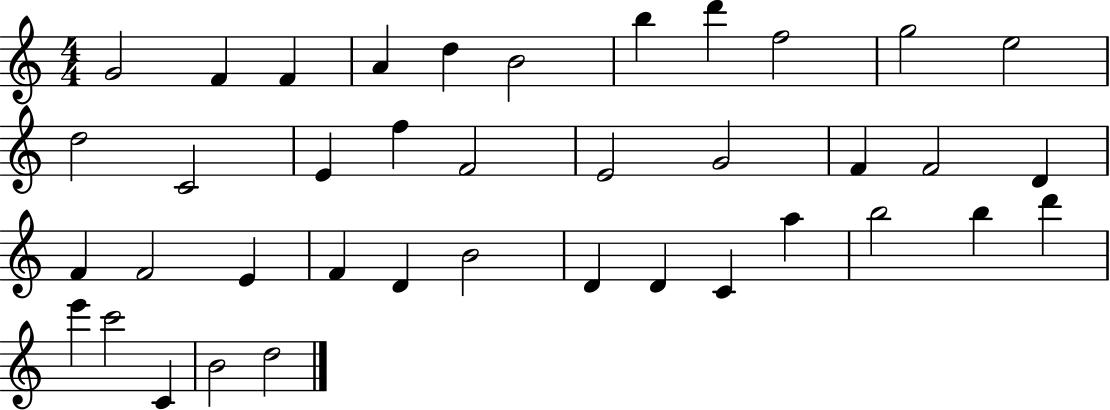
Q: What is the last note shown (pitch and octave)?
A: D5